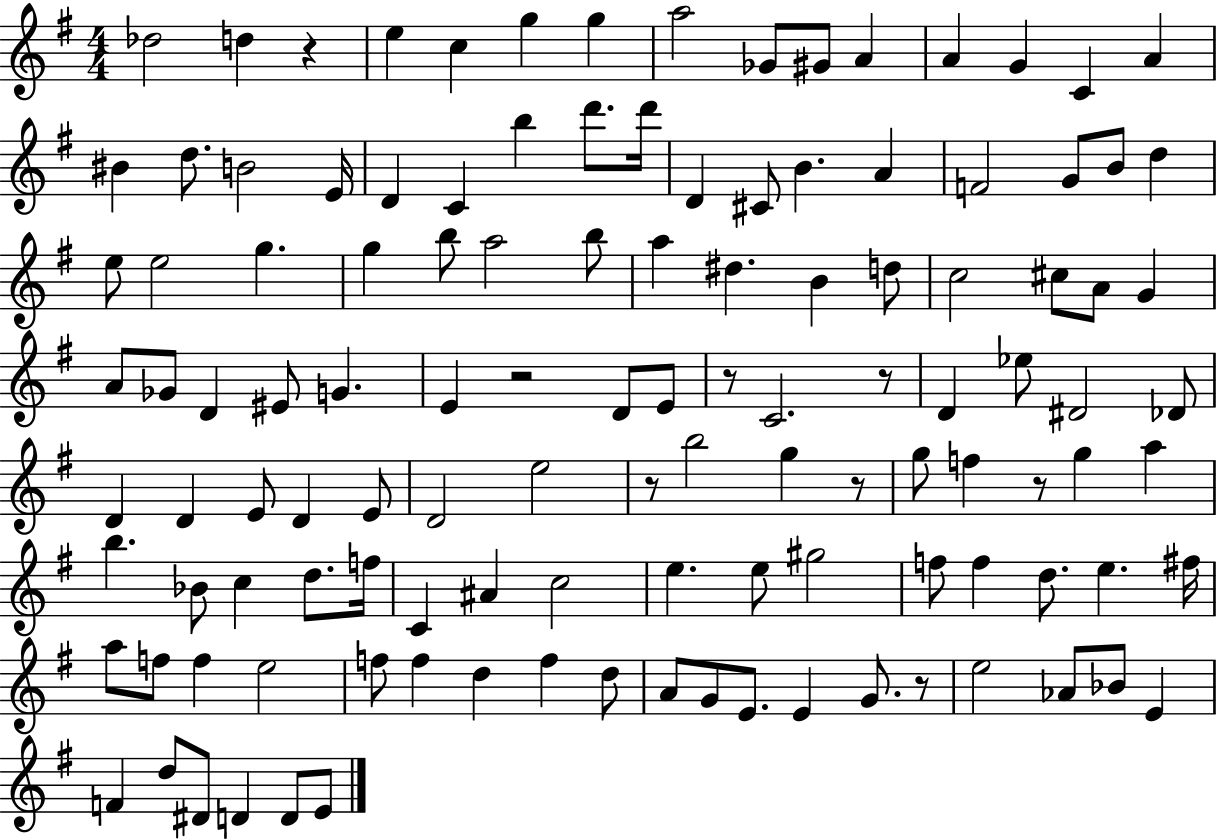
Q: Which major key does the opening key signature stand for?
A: G major